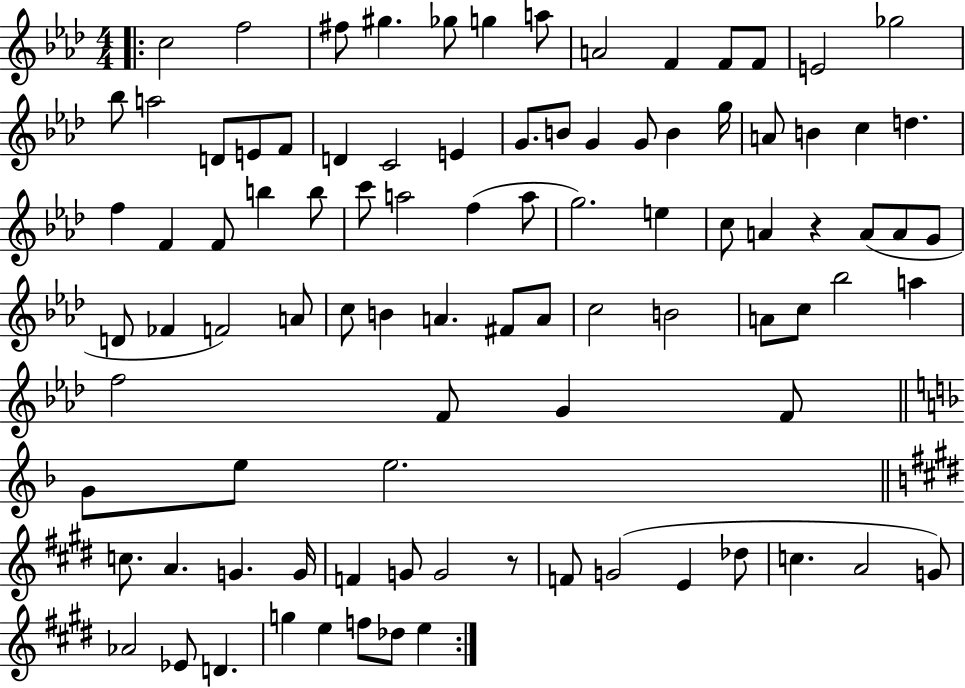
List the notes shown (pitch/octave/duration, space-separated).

C5/h F5/h F#5/e G#5/q. Gb5/e G5/q A5/e A4/h F4/q F4/e F4/e E4/h Gb5/h Bb5/e A5/h D4/e E4/e F4/e D4/q C4/h E4/q G4/e. B4/e G4/q G4/e B4/q G5/s A4/e B4/q C5/q D5/q. F5/q F4/q F4/e B5/q B5/e C6/e A5/h F5/q A5/e G5/h. E5/q C5/e A4/q R/q A4/e A4/e G4/e D4/e Fb4/q F4/h A4/e C5/e B4/q A4/q. F#4/e A4/e C5/h B4/h A4/e C5/e Bb5/h A5/q F5/h F4/e G4/q F4/e G4/e E5/e E5/h. C5/e. A4/q. G4/q. G4/s F4/q G4/e G4/h R/e F4/e G4/h E4/q Db5/e C5/q. A4/h G4/e Ab4/h Eb4/e D4/q. G5/q E5/q F5/e Db5/e E5/q